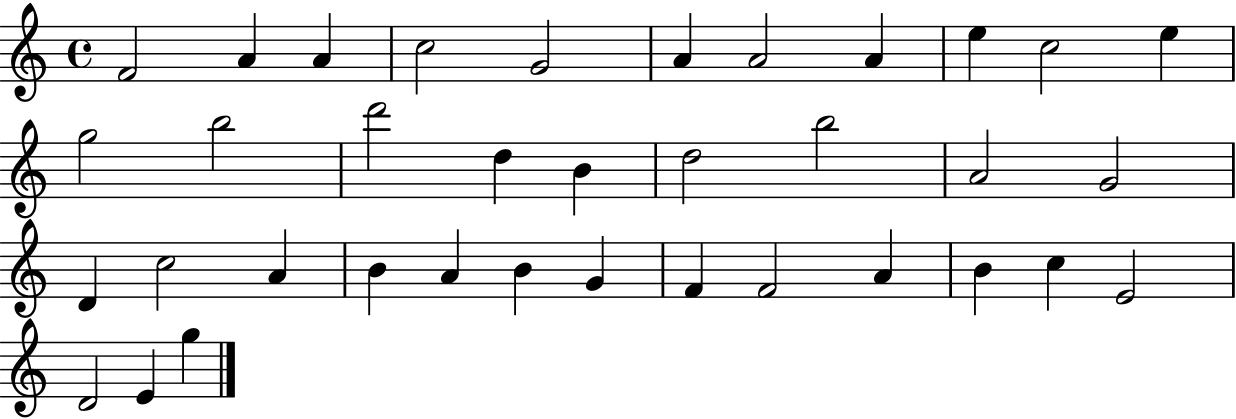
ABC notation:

X:1
T:
M:C
L:1/8
K:C
F4 A2 A2 | c4 G4 | A2 A4 A2 | e2 c4 e2 |
g4 b4 | d'4 d2 B2 | d4 b4 | A4 G4 |
D2 c4 A2 | B2 A2 B2 G2 | F2 F4 A2 | B2 c2 E4 |
D4 E2 g2 |]